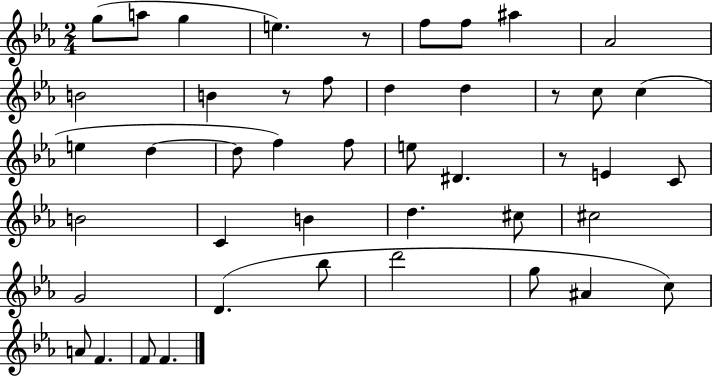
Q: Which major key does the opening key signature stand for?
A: Eb major